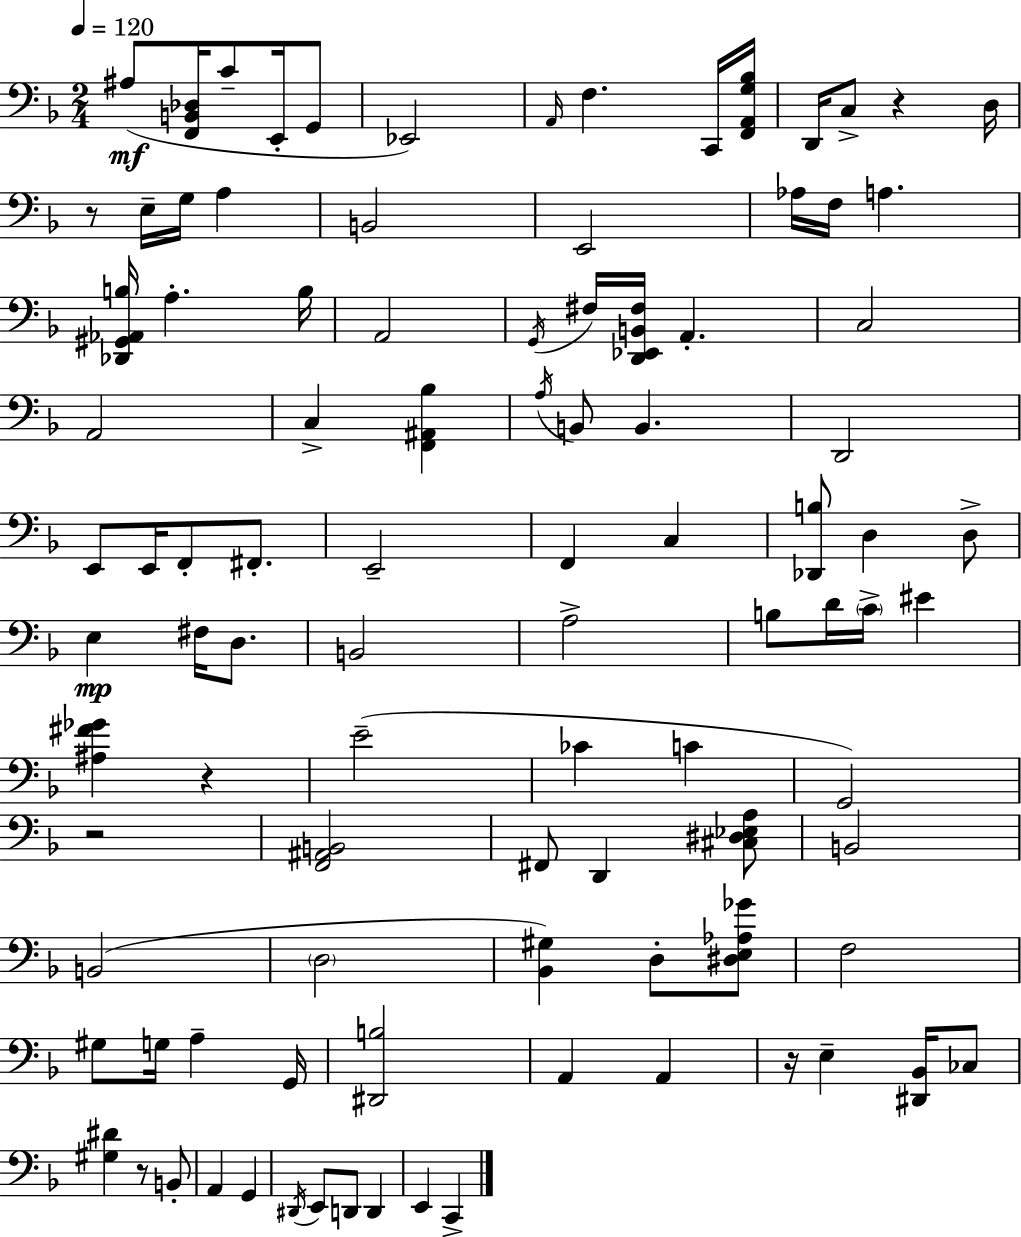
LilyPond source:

{
  \clef bass
  \numericTimeSignature
  \time 2/4
  \key d \minor
  \tempo 4 = 120
  ais8(\mf <f, b, des>16 c'8-- e,16-. g,8 | ees,2) | \grace { a,16 } f4. c,16 <f, a, g bes>16 | d,16 c8-> r4 d16 | \break r8 e16-- g16 a4 | b,2 | e,2 | aes16 f16 a4. | \break <des, gis, aes, b>16 a4.-. b16 | a,2 | \acciaccatura { g,16 } fis16 <d, ees, b, fis>16 a,4.-. | c2 | \break a,2 | c4-> <f, ais, bes>4 | \acciaccatura { a16 } b,8 b,4. | d,2 | \break e,8 e,16 f,8-. fis,8.-. | e,2-- | f,4 c4 | <des, b>8 d4 d8-> | \break e4\mp fis16 d8. | b,2 | a2-> | b8 d'16 \parenthesize c'16-> eis'4 | \break <ais fis' ges'>4 r4 | e'2--( | ces'4 c'4 | g,2) | \break r2 | <f, ais, b,>2 | fis,8 d,4 <cis dis ees a>8 | b,2 | \break b,2( | \parenthesize d2 | <bes, gis>4) d8-. <dis e aes ges'>8 | f2 | \break gis8 g16 a4-- g,16 | <dis, b>2 | a,4 a,4 | r16 e4-- <dis, bes,>16 ces8 | \break <gis dis'>4 r8 b,8-. | a,4 g,4 | \acciaccatura { dis,16 } e,8 d,8 d,4 | e,4 c,4-> | \break \bar "|."
}